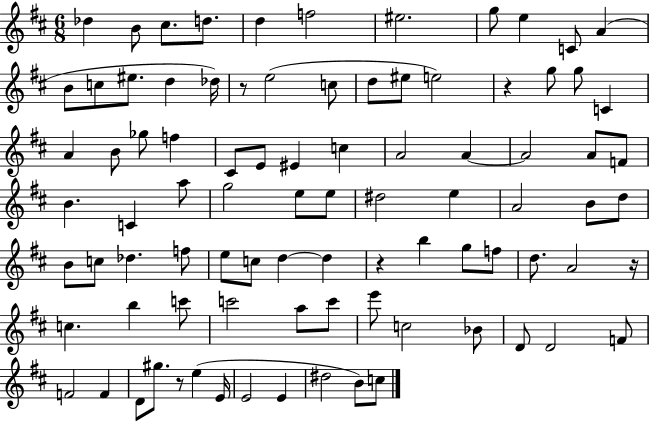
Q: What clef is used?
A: treble